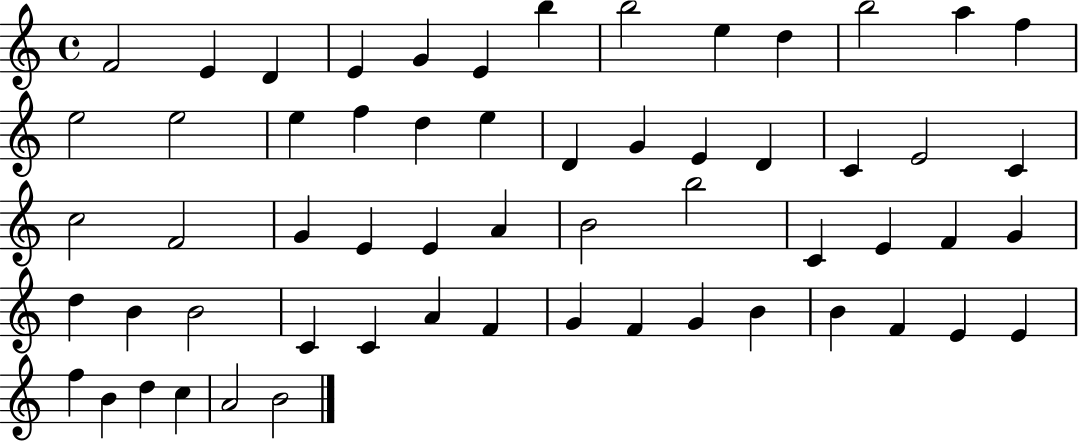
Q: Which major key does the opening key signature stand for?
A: C major